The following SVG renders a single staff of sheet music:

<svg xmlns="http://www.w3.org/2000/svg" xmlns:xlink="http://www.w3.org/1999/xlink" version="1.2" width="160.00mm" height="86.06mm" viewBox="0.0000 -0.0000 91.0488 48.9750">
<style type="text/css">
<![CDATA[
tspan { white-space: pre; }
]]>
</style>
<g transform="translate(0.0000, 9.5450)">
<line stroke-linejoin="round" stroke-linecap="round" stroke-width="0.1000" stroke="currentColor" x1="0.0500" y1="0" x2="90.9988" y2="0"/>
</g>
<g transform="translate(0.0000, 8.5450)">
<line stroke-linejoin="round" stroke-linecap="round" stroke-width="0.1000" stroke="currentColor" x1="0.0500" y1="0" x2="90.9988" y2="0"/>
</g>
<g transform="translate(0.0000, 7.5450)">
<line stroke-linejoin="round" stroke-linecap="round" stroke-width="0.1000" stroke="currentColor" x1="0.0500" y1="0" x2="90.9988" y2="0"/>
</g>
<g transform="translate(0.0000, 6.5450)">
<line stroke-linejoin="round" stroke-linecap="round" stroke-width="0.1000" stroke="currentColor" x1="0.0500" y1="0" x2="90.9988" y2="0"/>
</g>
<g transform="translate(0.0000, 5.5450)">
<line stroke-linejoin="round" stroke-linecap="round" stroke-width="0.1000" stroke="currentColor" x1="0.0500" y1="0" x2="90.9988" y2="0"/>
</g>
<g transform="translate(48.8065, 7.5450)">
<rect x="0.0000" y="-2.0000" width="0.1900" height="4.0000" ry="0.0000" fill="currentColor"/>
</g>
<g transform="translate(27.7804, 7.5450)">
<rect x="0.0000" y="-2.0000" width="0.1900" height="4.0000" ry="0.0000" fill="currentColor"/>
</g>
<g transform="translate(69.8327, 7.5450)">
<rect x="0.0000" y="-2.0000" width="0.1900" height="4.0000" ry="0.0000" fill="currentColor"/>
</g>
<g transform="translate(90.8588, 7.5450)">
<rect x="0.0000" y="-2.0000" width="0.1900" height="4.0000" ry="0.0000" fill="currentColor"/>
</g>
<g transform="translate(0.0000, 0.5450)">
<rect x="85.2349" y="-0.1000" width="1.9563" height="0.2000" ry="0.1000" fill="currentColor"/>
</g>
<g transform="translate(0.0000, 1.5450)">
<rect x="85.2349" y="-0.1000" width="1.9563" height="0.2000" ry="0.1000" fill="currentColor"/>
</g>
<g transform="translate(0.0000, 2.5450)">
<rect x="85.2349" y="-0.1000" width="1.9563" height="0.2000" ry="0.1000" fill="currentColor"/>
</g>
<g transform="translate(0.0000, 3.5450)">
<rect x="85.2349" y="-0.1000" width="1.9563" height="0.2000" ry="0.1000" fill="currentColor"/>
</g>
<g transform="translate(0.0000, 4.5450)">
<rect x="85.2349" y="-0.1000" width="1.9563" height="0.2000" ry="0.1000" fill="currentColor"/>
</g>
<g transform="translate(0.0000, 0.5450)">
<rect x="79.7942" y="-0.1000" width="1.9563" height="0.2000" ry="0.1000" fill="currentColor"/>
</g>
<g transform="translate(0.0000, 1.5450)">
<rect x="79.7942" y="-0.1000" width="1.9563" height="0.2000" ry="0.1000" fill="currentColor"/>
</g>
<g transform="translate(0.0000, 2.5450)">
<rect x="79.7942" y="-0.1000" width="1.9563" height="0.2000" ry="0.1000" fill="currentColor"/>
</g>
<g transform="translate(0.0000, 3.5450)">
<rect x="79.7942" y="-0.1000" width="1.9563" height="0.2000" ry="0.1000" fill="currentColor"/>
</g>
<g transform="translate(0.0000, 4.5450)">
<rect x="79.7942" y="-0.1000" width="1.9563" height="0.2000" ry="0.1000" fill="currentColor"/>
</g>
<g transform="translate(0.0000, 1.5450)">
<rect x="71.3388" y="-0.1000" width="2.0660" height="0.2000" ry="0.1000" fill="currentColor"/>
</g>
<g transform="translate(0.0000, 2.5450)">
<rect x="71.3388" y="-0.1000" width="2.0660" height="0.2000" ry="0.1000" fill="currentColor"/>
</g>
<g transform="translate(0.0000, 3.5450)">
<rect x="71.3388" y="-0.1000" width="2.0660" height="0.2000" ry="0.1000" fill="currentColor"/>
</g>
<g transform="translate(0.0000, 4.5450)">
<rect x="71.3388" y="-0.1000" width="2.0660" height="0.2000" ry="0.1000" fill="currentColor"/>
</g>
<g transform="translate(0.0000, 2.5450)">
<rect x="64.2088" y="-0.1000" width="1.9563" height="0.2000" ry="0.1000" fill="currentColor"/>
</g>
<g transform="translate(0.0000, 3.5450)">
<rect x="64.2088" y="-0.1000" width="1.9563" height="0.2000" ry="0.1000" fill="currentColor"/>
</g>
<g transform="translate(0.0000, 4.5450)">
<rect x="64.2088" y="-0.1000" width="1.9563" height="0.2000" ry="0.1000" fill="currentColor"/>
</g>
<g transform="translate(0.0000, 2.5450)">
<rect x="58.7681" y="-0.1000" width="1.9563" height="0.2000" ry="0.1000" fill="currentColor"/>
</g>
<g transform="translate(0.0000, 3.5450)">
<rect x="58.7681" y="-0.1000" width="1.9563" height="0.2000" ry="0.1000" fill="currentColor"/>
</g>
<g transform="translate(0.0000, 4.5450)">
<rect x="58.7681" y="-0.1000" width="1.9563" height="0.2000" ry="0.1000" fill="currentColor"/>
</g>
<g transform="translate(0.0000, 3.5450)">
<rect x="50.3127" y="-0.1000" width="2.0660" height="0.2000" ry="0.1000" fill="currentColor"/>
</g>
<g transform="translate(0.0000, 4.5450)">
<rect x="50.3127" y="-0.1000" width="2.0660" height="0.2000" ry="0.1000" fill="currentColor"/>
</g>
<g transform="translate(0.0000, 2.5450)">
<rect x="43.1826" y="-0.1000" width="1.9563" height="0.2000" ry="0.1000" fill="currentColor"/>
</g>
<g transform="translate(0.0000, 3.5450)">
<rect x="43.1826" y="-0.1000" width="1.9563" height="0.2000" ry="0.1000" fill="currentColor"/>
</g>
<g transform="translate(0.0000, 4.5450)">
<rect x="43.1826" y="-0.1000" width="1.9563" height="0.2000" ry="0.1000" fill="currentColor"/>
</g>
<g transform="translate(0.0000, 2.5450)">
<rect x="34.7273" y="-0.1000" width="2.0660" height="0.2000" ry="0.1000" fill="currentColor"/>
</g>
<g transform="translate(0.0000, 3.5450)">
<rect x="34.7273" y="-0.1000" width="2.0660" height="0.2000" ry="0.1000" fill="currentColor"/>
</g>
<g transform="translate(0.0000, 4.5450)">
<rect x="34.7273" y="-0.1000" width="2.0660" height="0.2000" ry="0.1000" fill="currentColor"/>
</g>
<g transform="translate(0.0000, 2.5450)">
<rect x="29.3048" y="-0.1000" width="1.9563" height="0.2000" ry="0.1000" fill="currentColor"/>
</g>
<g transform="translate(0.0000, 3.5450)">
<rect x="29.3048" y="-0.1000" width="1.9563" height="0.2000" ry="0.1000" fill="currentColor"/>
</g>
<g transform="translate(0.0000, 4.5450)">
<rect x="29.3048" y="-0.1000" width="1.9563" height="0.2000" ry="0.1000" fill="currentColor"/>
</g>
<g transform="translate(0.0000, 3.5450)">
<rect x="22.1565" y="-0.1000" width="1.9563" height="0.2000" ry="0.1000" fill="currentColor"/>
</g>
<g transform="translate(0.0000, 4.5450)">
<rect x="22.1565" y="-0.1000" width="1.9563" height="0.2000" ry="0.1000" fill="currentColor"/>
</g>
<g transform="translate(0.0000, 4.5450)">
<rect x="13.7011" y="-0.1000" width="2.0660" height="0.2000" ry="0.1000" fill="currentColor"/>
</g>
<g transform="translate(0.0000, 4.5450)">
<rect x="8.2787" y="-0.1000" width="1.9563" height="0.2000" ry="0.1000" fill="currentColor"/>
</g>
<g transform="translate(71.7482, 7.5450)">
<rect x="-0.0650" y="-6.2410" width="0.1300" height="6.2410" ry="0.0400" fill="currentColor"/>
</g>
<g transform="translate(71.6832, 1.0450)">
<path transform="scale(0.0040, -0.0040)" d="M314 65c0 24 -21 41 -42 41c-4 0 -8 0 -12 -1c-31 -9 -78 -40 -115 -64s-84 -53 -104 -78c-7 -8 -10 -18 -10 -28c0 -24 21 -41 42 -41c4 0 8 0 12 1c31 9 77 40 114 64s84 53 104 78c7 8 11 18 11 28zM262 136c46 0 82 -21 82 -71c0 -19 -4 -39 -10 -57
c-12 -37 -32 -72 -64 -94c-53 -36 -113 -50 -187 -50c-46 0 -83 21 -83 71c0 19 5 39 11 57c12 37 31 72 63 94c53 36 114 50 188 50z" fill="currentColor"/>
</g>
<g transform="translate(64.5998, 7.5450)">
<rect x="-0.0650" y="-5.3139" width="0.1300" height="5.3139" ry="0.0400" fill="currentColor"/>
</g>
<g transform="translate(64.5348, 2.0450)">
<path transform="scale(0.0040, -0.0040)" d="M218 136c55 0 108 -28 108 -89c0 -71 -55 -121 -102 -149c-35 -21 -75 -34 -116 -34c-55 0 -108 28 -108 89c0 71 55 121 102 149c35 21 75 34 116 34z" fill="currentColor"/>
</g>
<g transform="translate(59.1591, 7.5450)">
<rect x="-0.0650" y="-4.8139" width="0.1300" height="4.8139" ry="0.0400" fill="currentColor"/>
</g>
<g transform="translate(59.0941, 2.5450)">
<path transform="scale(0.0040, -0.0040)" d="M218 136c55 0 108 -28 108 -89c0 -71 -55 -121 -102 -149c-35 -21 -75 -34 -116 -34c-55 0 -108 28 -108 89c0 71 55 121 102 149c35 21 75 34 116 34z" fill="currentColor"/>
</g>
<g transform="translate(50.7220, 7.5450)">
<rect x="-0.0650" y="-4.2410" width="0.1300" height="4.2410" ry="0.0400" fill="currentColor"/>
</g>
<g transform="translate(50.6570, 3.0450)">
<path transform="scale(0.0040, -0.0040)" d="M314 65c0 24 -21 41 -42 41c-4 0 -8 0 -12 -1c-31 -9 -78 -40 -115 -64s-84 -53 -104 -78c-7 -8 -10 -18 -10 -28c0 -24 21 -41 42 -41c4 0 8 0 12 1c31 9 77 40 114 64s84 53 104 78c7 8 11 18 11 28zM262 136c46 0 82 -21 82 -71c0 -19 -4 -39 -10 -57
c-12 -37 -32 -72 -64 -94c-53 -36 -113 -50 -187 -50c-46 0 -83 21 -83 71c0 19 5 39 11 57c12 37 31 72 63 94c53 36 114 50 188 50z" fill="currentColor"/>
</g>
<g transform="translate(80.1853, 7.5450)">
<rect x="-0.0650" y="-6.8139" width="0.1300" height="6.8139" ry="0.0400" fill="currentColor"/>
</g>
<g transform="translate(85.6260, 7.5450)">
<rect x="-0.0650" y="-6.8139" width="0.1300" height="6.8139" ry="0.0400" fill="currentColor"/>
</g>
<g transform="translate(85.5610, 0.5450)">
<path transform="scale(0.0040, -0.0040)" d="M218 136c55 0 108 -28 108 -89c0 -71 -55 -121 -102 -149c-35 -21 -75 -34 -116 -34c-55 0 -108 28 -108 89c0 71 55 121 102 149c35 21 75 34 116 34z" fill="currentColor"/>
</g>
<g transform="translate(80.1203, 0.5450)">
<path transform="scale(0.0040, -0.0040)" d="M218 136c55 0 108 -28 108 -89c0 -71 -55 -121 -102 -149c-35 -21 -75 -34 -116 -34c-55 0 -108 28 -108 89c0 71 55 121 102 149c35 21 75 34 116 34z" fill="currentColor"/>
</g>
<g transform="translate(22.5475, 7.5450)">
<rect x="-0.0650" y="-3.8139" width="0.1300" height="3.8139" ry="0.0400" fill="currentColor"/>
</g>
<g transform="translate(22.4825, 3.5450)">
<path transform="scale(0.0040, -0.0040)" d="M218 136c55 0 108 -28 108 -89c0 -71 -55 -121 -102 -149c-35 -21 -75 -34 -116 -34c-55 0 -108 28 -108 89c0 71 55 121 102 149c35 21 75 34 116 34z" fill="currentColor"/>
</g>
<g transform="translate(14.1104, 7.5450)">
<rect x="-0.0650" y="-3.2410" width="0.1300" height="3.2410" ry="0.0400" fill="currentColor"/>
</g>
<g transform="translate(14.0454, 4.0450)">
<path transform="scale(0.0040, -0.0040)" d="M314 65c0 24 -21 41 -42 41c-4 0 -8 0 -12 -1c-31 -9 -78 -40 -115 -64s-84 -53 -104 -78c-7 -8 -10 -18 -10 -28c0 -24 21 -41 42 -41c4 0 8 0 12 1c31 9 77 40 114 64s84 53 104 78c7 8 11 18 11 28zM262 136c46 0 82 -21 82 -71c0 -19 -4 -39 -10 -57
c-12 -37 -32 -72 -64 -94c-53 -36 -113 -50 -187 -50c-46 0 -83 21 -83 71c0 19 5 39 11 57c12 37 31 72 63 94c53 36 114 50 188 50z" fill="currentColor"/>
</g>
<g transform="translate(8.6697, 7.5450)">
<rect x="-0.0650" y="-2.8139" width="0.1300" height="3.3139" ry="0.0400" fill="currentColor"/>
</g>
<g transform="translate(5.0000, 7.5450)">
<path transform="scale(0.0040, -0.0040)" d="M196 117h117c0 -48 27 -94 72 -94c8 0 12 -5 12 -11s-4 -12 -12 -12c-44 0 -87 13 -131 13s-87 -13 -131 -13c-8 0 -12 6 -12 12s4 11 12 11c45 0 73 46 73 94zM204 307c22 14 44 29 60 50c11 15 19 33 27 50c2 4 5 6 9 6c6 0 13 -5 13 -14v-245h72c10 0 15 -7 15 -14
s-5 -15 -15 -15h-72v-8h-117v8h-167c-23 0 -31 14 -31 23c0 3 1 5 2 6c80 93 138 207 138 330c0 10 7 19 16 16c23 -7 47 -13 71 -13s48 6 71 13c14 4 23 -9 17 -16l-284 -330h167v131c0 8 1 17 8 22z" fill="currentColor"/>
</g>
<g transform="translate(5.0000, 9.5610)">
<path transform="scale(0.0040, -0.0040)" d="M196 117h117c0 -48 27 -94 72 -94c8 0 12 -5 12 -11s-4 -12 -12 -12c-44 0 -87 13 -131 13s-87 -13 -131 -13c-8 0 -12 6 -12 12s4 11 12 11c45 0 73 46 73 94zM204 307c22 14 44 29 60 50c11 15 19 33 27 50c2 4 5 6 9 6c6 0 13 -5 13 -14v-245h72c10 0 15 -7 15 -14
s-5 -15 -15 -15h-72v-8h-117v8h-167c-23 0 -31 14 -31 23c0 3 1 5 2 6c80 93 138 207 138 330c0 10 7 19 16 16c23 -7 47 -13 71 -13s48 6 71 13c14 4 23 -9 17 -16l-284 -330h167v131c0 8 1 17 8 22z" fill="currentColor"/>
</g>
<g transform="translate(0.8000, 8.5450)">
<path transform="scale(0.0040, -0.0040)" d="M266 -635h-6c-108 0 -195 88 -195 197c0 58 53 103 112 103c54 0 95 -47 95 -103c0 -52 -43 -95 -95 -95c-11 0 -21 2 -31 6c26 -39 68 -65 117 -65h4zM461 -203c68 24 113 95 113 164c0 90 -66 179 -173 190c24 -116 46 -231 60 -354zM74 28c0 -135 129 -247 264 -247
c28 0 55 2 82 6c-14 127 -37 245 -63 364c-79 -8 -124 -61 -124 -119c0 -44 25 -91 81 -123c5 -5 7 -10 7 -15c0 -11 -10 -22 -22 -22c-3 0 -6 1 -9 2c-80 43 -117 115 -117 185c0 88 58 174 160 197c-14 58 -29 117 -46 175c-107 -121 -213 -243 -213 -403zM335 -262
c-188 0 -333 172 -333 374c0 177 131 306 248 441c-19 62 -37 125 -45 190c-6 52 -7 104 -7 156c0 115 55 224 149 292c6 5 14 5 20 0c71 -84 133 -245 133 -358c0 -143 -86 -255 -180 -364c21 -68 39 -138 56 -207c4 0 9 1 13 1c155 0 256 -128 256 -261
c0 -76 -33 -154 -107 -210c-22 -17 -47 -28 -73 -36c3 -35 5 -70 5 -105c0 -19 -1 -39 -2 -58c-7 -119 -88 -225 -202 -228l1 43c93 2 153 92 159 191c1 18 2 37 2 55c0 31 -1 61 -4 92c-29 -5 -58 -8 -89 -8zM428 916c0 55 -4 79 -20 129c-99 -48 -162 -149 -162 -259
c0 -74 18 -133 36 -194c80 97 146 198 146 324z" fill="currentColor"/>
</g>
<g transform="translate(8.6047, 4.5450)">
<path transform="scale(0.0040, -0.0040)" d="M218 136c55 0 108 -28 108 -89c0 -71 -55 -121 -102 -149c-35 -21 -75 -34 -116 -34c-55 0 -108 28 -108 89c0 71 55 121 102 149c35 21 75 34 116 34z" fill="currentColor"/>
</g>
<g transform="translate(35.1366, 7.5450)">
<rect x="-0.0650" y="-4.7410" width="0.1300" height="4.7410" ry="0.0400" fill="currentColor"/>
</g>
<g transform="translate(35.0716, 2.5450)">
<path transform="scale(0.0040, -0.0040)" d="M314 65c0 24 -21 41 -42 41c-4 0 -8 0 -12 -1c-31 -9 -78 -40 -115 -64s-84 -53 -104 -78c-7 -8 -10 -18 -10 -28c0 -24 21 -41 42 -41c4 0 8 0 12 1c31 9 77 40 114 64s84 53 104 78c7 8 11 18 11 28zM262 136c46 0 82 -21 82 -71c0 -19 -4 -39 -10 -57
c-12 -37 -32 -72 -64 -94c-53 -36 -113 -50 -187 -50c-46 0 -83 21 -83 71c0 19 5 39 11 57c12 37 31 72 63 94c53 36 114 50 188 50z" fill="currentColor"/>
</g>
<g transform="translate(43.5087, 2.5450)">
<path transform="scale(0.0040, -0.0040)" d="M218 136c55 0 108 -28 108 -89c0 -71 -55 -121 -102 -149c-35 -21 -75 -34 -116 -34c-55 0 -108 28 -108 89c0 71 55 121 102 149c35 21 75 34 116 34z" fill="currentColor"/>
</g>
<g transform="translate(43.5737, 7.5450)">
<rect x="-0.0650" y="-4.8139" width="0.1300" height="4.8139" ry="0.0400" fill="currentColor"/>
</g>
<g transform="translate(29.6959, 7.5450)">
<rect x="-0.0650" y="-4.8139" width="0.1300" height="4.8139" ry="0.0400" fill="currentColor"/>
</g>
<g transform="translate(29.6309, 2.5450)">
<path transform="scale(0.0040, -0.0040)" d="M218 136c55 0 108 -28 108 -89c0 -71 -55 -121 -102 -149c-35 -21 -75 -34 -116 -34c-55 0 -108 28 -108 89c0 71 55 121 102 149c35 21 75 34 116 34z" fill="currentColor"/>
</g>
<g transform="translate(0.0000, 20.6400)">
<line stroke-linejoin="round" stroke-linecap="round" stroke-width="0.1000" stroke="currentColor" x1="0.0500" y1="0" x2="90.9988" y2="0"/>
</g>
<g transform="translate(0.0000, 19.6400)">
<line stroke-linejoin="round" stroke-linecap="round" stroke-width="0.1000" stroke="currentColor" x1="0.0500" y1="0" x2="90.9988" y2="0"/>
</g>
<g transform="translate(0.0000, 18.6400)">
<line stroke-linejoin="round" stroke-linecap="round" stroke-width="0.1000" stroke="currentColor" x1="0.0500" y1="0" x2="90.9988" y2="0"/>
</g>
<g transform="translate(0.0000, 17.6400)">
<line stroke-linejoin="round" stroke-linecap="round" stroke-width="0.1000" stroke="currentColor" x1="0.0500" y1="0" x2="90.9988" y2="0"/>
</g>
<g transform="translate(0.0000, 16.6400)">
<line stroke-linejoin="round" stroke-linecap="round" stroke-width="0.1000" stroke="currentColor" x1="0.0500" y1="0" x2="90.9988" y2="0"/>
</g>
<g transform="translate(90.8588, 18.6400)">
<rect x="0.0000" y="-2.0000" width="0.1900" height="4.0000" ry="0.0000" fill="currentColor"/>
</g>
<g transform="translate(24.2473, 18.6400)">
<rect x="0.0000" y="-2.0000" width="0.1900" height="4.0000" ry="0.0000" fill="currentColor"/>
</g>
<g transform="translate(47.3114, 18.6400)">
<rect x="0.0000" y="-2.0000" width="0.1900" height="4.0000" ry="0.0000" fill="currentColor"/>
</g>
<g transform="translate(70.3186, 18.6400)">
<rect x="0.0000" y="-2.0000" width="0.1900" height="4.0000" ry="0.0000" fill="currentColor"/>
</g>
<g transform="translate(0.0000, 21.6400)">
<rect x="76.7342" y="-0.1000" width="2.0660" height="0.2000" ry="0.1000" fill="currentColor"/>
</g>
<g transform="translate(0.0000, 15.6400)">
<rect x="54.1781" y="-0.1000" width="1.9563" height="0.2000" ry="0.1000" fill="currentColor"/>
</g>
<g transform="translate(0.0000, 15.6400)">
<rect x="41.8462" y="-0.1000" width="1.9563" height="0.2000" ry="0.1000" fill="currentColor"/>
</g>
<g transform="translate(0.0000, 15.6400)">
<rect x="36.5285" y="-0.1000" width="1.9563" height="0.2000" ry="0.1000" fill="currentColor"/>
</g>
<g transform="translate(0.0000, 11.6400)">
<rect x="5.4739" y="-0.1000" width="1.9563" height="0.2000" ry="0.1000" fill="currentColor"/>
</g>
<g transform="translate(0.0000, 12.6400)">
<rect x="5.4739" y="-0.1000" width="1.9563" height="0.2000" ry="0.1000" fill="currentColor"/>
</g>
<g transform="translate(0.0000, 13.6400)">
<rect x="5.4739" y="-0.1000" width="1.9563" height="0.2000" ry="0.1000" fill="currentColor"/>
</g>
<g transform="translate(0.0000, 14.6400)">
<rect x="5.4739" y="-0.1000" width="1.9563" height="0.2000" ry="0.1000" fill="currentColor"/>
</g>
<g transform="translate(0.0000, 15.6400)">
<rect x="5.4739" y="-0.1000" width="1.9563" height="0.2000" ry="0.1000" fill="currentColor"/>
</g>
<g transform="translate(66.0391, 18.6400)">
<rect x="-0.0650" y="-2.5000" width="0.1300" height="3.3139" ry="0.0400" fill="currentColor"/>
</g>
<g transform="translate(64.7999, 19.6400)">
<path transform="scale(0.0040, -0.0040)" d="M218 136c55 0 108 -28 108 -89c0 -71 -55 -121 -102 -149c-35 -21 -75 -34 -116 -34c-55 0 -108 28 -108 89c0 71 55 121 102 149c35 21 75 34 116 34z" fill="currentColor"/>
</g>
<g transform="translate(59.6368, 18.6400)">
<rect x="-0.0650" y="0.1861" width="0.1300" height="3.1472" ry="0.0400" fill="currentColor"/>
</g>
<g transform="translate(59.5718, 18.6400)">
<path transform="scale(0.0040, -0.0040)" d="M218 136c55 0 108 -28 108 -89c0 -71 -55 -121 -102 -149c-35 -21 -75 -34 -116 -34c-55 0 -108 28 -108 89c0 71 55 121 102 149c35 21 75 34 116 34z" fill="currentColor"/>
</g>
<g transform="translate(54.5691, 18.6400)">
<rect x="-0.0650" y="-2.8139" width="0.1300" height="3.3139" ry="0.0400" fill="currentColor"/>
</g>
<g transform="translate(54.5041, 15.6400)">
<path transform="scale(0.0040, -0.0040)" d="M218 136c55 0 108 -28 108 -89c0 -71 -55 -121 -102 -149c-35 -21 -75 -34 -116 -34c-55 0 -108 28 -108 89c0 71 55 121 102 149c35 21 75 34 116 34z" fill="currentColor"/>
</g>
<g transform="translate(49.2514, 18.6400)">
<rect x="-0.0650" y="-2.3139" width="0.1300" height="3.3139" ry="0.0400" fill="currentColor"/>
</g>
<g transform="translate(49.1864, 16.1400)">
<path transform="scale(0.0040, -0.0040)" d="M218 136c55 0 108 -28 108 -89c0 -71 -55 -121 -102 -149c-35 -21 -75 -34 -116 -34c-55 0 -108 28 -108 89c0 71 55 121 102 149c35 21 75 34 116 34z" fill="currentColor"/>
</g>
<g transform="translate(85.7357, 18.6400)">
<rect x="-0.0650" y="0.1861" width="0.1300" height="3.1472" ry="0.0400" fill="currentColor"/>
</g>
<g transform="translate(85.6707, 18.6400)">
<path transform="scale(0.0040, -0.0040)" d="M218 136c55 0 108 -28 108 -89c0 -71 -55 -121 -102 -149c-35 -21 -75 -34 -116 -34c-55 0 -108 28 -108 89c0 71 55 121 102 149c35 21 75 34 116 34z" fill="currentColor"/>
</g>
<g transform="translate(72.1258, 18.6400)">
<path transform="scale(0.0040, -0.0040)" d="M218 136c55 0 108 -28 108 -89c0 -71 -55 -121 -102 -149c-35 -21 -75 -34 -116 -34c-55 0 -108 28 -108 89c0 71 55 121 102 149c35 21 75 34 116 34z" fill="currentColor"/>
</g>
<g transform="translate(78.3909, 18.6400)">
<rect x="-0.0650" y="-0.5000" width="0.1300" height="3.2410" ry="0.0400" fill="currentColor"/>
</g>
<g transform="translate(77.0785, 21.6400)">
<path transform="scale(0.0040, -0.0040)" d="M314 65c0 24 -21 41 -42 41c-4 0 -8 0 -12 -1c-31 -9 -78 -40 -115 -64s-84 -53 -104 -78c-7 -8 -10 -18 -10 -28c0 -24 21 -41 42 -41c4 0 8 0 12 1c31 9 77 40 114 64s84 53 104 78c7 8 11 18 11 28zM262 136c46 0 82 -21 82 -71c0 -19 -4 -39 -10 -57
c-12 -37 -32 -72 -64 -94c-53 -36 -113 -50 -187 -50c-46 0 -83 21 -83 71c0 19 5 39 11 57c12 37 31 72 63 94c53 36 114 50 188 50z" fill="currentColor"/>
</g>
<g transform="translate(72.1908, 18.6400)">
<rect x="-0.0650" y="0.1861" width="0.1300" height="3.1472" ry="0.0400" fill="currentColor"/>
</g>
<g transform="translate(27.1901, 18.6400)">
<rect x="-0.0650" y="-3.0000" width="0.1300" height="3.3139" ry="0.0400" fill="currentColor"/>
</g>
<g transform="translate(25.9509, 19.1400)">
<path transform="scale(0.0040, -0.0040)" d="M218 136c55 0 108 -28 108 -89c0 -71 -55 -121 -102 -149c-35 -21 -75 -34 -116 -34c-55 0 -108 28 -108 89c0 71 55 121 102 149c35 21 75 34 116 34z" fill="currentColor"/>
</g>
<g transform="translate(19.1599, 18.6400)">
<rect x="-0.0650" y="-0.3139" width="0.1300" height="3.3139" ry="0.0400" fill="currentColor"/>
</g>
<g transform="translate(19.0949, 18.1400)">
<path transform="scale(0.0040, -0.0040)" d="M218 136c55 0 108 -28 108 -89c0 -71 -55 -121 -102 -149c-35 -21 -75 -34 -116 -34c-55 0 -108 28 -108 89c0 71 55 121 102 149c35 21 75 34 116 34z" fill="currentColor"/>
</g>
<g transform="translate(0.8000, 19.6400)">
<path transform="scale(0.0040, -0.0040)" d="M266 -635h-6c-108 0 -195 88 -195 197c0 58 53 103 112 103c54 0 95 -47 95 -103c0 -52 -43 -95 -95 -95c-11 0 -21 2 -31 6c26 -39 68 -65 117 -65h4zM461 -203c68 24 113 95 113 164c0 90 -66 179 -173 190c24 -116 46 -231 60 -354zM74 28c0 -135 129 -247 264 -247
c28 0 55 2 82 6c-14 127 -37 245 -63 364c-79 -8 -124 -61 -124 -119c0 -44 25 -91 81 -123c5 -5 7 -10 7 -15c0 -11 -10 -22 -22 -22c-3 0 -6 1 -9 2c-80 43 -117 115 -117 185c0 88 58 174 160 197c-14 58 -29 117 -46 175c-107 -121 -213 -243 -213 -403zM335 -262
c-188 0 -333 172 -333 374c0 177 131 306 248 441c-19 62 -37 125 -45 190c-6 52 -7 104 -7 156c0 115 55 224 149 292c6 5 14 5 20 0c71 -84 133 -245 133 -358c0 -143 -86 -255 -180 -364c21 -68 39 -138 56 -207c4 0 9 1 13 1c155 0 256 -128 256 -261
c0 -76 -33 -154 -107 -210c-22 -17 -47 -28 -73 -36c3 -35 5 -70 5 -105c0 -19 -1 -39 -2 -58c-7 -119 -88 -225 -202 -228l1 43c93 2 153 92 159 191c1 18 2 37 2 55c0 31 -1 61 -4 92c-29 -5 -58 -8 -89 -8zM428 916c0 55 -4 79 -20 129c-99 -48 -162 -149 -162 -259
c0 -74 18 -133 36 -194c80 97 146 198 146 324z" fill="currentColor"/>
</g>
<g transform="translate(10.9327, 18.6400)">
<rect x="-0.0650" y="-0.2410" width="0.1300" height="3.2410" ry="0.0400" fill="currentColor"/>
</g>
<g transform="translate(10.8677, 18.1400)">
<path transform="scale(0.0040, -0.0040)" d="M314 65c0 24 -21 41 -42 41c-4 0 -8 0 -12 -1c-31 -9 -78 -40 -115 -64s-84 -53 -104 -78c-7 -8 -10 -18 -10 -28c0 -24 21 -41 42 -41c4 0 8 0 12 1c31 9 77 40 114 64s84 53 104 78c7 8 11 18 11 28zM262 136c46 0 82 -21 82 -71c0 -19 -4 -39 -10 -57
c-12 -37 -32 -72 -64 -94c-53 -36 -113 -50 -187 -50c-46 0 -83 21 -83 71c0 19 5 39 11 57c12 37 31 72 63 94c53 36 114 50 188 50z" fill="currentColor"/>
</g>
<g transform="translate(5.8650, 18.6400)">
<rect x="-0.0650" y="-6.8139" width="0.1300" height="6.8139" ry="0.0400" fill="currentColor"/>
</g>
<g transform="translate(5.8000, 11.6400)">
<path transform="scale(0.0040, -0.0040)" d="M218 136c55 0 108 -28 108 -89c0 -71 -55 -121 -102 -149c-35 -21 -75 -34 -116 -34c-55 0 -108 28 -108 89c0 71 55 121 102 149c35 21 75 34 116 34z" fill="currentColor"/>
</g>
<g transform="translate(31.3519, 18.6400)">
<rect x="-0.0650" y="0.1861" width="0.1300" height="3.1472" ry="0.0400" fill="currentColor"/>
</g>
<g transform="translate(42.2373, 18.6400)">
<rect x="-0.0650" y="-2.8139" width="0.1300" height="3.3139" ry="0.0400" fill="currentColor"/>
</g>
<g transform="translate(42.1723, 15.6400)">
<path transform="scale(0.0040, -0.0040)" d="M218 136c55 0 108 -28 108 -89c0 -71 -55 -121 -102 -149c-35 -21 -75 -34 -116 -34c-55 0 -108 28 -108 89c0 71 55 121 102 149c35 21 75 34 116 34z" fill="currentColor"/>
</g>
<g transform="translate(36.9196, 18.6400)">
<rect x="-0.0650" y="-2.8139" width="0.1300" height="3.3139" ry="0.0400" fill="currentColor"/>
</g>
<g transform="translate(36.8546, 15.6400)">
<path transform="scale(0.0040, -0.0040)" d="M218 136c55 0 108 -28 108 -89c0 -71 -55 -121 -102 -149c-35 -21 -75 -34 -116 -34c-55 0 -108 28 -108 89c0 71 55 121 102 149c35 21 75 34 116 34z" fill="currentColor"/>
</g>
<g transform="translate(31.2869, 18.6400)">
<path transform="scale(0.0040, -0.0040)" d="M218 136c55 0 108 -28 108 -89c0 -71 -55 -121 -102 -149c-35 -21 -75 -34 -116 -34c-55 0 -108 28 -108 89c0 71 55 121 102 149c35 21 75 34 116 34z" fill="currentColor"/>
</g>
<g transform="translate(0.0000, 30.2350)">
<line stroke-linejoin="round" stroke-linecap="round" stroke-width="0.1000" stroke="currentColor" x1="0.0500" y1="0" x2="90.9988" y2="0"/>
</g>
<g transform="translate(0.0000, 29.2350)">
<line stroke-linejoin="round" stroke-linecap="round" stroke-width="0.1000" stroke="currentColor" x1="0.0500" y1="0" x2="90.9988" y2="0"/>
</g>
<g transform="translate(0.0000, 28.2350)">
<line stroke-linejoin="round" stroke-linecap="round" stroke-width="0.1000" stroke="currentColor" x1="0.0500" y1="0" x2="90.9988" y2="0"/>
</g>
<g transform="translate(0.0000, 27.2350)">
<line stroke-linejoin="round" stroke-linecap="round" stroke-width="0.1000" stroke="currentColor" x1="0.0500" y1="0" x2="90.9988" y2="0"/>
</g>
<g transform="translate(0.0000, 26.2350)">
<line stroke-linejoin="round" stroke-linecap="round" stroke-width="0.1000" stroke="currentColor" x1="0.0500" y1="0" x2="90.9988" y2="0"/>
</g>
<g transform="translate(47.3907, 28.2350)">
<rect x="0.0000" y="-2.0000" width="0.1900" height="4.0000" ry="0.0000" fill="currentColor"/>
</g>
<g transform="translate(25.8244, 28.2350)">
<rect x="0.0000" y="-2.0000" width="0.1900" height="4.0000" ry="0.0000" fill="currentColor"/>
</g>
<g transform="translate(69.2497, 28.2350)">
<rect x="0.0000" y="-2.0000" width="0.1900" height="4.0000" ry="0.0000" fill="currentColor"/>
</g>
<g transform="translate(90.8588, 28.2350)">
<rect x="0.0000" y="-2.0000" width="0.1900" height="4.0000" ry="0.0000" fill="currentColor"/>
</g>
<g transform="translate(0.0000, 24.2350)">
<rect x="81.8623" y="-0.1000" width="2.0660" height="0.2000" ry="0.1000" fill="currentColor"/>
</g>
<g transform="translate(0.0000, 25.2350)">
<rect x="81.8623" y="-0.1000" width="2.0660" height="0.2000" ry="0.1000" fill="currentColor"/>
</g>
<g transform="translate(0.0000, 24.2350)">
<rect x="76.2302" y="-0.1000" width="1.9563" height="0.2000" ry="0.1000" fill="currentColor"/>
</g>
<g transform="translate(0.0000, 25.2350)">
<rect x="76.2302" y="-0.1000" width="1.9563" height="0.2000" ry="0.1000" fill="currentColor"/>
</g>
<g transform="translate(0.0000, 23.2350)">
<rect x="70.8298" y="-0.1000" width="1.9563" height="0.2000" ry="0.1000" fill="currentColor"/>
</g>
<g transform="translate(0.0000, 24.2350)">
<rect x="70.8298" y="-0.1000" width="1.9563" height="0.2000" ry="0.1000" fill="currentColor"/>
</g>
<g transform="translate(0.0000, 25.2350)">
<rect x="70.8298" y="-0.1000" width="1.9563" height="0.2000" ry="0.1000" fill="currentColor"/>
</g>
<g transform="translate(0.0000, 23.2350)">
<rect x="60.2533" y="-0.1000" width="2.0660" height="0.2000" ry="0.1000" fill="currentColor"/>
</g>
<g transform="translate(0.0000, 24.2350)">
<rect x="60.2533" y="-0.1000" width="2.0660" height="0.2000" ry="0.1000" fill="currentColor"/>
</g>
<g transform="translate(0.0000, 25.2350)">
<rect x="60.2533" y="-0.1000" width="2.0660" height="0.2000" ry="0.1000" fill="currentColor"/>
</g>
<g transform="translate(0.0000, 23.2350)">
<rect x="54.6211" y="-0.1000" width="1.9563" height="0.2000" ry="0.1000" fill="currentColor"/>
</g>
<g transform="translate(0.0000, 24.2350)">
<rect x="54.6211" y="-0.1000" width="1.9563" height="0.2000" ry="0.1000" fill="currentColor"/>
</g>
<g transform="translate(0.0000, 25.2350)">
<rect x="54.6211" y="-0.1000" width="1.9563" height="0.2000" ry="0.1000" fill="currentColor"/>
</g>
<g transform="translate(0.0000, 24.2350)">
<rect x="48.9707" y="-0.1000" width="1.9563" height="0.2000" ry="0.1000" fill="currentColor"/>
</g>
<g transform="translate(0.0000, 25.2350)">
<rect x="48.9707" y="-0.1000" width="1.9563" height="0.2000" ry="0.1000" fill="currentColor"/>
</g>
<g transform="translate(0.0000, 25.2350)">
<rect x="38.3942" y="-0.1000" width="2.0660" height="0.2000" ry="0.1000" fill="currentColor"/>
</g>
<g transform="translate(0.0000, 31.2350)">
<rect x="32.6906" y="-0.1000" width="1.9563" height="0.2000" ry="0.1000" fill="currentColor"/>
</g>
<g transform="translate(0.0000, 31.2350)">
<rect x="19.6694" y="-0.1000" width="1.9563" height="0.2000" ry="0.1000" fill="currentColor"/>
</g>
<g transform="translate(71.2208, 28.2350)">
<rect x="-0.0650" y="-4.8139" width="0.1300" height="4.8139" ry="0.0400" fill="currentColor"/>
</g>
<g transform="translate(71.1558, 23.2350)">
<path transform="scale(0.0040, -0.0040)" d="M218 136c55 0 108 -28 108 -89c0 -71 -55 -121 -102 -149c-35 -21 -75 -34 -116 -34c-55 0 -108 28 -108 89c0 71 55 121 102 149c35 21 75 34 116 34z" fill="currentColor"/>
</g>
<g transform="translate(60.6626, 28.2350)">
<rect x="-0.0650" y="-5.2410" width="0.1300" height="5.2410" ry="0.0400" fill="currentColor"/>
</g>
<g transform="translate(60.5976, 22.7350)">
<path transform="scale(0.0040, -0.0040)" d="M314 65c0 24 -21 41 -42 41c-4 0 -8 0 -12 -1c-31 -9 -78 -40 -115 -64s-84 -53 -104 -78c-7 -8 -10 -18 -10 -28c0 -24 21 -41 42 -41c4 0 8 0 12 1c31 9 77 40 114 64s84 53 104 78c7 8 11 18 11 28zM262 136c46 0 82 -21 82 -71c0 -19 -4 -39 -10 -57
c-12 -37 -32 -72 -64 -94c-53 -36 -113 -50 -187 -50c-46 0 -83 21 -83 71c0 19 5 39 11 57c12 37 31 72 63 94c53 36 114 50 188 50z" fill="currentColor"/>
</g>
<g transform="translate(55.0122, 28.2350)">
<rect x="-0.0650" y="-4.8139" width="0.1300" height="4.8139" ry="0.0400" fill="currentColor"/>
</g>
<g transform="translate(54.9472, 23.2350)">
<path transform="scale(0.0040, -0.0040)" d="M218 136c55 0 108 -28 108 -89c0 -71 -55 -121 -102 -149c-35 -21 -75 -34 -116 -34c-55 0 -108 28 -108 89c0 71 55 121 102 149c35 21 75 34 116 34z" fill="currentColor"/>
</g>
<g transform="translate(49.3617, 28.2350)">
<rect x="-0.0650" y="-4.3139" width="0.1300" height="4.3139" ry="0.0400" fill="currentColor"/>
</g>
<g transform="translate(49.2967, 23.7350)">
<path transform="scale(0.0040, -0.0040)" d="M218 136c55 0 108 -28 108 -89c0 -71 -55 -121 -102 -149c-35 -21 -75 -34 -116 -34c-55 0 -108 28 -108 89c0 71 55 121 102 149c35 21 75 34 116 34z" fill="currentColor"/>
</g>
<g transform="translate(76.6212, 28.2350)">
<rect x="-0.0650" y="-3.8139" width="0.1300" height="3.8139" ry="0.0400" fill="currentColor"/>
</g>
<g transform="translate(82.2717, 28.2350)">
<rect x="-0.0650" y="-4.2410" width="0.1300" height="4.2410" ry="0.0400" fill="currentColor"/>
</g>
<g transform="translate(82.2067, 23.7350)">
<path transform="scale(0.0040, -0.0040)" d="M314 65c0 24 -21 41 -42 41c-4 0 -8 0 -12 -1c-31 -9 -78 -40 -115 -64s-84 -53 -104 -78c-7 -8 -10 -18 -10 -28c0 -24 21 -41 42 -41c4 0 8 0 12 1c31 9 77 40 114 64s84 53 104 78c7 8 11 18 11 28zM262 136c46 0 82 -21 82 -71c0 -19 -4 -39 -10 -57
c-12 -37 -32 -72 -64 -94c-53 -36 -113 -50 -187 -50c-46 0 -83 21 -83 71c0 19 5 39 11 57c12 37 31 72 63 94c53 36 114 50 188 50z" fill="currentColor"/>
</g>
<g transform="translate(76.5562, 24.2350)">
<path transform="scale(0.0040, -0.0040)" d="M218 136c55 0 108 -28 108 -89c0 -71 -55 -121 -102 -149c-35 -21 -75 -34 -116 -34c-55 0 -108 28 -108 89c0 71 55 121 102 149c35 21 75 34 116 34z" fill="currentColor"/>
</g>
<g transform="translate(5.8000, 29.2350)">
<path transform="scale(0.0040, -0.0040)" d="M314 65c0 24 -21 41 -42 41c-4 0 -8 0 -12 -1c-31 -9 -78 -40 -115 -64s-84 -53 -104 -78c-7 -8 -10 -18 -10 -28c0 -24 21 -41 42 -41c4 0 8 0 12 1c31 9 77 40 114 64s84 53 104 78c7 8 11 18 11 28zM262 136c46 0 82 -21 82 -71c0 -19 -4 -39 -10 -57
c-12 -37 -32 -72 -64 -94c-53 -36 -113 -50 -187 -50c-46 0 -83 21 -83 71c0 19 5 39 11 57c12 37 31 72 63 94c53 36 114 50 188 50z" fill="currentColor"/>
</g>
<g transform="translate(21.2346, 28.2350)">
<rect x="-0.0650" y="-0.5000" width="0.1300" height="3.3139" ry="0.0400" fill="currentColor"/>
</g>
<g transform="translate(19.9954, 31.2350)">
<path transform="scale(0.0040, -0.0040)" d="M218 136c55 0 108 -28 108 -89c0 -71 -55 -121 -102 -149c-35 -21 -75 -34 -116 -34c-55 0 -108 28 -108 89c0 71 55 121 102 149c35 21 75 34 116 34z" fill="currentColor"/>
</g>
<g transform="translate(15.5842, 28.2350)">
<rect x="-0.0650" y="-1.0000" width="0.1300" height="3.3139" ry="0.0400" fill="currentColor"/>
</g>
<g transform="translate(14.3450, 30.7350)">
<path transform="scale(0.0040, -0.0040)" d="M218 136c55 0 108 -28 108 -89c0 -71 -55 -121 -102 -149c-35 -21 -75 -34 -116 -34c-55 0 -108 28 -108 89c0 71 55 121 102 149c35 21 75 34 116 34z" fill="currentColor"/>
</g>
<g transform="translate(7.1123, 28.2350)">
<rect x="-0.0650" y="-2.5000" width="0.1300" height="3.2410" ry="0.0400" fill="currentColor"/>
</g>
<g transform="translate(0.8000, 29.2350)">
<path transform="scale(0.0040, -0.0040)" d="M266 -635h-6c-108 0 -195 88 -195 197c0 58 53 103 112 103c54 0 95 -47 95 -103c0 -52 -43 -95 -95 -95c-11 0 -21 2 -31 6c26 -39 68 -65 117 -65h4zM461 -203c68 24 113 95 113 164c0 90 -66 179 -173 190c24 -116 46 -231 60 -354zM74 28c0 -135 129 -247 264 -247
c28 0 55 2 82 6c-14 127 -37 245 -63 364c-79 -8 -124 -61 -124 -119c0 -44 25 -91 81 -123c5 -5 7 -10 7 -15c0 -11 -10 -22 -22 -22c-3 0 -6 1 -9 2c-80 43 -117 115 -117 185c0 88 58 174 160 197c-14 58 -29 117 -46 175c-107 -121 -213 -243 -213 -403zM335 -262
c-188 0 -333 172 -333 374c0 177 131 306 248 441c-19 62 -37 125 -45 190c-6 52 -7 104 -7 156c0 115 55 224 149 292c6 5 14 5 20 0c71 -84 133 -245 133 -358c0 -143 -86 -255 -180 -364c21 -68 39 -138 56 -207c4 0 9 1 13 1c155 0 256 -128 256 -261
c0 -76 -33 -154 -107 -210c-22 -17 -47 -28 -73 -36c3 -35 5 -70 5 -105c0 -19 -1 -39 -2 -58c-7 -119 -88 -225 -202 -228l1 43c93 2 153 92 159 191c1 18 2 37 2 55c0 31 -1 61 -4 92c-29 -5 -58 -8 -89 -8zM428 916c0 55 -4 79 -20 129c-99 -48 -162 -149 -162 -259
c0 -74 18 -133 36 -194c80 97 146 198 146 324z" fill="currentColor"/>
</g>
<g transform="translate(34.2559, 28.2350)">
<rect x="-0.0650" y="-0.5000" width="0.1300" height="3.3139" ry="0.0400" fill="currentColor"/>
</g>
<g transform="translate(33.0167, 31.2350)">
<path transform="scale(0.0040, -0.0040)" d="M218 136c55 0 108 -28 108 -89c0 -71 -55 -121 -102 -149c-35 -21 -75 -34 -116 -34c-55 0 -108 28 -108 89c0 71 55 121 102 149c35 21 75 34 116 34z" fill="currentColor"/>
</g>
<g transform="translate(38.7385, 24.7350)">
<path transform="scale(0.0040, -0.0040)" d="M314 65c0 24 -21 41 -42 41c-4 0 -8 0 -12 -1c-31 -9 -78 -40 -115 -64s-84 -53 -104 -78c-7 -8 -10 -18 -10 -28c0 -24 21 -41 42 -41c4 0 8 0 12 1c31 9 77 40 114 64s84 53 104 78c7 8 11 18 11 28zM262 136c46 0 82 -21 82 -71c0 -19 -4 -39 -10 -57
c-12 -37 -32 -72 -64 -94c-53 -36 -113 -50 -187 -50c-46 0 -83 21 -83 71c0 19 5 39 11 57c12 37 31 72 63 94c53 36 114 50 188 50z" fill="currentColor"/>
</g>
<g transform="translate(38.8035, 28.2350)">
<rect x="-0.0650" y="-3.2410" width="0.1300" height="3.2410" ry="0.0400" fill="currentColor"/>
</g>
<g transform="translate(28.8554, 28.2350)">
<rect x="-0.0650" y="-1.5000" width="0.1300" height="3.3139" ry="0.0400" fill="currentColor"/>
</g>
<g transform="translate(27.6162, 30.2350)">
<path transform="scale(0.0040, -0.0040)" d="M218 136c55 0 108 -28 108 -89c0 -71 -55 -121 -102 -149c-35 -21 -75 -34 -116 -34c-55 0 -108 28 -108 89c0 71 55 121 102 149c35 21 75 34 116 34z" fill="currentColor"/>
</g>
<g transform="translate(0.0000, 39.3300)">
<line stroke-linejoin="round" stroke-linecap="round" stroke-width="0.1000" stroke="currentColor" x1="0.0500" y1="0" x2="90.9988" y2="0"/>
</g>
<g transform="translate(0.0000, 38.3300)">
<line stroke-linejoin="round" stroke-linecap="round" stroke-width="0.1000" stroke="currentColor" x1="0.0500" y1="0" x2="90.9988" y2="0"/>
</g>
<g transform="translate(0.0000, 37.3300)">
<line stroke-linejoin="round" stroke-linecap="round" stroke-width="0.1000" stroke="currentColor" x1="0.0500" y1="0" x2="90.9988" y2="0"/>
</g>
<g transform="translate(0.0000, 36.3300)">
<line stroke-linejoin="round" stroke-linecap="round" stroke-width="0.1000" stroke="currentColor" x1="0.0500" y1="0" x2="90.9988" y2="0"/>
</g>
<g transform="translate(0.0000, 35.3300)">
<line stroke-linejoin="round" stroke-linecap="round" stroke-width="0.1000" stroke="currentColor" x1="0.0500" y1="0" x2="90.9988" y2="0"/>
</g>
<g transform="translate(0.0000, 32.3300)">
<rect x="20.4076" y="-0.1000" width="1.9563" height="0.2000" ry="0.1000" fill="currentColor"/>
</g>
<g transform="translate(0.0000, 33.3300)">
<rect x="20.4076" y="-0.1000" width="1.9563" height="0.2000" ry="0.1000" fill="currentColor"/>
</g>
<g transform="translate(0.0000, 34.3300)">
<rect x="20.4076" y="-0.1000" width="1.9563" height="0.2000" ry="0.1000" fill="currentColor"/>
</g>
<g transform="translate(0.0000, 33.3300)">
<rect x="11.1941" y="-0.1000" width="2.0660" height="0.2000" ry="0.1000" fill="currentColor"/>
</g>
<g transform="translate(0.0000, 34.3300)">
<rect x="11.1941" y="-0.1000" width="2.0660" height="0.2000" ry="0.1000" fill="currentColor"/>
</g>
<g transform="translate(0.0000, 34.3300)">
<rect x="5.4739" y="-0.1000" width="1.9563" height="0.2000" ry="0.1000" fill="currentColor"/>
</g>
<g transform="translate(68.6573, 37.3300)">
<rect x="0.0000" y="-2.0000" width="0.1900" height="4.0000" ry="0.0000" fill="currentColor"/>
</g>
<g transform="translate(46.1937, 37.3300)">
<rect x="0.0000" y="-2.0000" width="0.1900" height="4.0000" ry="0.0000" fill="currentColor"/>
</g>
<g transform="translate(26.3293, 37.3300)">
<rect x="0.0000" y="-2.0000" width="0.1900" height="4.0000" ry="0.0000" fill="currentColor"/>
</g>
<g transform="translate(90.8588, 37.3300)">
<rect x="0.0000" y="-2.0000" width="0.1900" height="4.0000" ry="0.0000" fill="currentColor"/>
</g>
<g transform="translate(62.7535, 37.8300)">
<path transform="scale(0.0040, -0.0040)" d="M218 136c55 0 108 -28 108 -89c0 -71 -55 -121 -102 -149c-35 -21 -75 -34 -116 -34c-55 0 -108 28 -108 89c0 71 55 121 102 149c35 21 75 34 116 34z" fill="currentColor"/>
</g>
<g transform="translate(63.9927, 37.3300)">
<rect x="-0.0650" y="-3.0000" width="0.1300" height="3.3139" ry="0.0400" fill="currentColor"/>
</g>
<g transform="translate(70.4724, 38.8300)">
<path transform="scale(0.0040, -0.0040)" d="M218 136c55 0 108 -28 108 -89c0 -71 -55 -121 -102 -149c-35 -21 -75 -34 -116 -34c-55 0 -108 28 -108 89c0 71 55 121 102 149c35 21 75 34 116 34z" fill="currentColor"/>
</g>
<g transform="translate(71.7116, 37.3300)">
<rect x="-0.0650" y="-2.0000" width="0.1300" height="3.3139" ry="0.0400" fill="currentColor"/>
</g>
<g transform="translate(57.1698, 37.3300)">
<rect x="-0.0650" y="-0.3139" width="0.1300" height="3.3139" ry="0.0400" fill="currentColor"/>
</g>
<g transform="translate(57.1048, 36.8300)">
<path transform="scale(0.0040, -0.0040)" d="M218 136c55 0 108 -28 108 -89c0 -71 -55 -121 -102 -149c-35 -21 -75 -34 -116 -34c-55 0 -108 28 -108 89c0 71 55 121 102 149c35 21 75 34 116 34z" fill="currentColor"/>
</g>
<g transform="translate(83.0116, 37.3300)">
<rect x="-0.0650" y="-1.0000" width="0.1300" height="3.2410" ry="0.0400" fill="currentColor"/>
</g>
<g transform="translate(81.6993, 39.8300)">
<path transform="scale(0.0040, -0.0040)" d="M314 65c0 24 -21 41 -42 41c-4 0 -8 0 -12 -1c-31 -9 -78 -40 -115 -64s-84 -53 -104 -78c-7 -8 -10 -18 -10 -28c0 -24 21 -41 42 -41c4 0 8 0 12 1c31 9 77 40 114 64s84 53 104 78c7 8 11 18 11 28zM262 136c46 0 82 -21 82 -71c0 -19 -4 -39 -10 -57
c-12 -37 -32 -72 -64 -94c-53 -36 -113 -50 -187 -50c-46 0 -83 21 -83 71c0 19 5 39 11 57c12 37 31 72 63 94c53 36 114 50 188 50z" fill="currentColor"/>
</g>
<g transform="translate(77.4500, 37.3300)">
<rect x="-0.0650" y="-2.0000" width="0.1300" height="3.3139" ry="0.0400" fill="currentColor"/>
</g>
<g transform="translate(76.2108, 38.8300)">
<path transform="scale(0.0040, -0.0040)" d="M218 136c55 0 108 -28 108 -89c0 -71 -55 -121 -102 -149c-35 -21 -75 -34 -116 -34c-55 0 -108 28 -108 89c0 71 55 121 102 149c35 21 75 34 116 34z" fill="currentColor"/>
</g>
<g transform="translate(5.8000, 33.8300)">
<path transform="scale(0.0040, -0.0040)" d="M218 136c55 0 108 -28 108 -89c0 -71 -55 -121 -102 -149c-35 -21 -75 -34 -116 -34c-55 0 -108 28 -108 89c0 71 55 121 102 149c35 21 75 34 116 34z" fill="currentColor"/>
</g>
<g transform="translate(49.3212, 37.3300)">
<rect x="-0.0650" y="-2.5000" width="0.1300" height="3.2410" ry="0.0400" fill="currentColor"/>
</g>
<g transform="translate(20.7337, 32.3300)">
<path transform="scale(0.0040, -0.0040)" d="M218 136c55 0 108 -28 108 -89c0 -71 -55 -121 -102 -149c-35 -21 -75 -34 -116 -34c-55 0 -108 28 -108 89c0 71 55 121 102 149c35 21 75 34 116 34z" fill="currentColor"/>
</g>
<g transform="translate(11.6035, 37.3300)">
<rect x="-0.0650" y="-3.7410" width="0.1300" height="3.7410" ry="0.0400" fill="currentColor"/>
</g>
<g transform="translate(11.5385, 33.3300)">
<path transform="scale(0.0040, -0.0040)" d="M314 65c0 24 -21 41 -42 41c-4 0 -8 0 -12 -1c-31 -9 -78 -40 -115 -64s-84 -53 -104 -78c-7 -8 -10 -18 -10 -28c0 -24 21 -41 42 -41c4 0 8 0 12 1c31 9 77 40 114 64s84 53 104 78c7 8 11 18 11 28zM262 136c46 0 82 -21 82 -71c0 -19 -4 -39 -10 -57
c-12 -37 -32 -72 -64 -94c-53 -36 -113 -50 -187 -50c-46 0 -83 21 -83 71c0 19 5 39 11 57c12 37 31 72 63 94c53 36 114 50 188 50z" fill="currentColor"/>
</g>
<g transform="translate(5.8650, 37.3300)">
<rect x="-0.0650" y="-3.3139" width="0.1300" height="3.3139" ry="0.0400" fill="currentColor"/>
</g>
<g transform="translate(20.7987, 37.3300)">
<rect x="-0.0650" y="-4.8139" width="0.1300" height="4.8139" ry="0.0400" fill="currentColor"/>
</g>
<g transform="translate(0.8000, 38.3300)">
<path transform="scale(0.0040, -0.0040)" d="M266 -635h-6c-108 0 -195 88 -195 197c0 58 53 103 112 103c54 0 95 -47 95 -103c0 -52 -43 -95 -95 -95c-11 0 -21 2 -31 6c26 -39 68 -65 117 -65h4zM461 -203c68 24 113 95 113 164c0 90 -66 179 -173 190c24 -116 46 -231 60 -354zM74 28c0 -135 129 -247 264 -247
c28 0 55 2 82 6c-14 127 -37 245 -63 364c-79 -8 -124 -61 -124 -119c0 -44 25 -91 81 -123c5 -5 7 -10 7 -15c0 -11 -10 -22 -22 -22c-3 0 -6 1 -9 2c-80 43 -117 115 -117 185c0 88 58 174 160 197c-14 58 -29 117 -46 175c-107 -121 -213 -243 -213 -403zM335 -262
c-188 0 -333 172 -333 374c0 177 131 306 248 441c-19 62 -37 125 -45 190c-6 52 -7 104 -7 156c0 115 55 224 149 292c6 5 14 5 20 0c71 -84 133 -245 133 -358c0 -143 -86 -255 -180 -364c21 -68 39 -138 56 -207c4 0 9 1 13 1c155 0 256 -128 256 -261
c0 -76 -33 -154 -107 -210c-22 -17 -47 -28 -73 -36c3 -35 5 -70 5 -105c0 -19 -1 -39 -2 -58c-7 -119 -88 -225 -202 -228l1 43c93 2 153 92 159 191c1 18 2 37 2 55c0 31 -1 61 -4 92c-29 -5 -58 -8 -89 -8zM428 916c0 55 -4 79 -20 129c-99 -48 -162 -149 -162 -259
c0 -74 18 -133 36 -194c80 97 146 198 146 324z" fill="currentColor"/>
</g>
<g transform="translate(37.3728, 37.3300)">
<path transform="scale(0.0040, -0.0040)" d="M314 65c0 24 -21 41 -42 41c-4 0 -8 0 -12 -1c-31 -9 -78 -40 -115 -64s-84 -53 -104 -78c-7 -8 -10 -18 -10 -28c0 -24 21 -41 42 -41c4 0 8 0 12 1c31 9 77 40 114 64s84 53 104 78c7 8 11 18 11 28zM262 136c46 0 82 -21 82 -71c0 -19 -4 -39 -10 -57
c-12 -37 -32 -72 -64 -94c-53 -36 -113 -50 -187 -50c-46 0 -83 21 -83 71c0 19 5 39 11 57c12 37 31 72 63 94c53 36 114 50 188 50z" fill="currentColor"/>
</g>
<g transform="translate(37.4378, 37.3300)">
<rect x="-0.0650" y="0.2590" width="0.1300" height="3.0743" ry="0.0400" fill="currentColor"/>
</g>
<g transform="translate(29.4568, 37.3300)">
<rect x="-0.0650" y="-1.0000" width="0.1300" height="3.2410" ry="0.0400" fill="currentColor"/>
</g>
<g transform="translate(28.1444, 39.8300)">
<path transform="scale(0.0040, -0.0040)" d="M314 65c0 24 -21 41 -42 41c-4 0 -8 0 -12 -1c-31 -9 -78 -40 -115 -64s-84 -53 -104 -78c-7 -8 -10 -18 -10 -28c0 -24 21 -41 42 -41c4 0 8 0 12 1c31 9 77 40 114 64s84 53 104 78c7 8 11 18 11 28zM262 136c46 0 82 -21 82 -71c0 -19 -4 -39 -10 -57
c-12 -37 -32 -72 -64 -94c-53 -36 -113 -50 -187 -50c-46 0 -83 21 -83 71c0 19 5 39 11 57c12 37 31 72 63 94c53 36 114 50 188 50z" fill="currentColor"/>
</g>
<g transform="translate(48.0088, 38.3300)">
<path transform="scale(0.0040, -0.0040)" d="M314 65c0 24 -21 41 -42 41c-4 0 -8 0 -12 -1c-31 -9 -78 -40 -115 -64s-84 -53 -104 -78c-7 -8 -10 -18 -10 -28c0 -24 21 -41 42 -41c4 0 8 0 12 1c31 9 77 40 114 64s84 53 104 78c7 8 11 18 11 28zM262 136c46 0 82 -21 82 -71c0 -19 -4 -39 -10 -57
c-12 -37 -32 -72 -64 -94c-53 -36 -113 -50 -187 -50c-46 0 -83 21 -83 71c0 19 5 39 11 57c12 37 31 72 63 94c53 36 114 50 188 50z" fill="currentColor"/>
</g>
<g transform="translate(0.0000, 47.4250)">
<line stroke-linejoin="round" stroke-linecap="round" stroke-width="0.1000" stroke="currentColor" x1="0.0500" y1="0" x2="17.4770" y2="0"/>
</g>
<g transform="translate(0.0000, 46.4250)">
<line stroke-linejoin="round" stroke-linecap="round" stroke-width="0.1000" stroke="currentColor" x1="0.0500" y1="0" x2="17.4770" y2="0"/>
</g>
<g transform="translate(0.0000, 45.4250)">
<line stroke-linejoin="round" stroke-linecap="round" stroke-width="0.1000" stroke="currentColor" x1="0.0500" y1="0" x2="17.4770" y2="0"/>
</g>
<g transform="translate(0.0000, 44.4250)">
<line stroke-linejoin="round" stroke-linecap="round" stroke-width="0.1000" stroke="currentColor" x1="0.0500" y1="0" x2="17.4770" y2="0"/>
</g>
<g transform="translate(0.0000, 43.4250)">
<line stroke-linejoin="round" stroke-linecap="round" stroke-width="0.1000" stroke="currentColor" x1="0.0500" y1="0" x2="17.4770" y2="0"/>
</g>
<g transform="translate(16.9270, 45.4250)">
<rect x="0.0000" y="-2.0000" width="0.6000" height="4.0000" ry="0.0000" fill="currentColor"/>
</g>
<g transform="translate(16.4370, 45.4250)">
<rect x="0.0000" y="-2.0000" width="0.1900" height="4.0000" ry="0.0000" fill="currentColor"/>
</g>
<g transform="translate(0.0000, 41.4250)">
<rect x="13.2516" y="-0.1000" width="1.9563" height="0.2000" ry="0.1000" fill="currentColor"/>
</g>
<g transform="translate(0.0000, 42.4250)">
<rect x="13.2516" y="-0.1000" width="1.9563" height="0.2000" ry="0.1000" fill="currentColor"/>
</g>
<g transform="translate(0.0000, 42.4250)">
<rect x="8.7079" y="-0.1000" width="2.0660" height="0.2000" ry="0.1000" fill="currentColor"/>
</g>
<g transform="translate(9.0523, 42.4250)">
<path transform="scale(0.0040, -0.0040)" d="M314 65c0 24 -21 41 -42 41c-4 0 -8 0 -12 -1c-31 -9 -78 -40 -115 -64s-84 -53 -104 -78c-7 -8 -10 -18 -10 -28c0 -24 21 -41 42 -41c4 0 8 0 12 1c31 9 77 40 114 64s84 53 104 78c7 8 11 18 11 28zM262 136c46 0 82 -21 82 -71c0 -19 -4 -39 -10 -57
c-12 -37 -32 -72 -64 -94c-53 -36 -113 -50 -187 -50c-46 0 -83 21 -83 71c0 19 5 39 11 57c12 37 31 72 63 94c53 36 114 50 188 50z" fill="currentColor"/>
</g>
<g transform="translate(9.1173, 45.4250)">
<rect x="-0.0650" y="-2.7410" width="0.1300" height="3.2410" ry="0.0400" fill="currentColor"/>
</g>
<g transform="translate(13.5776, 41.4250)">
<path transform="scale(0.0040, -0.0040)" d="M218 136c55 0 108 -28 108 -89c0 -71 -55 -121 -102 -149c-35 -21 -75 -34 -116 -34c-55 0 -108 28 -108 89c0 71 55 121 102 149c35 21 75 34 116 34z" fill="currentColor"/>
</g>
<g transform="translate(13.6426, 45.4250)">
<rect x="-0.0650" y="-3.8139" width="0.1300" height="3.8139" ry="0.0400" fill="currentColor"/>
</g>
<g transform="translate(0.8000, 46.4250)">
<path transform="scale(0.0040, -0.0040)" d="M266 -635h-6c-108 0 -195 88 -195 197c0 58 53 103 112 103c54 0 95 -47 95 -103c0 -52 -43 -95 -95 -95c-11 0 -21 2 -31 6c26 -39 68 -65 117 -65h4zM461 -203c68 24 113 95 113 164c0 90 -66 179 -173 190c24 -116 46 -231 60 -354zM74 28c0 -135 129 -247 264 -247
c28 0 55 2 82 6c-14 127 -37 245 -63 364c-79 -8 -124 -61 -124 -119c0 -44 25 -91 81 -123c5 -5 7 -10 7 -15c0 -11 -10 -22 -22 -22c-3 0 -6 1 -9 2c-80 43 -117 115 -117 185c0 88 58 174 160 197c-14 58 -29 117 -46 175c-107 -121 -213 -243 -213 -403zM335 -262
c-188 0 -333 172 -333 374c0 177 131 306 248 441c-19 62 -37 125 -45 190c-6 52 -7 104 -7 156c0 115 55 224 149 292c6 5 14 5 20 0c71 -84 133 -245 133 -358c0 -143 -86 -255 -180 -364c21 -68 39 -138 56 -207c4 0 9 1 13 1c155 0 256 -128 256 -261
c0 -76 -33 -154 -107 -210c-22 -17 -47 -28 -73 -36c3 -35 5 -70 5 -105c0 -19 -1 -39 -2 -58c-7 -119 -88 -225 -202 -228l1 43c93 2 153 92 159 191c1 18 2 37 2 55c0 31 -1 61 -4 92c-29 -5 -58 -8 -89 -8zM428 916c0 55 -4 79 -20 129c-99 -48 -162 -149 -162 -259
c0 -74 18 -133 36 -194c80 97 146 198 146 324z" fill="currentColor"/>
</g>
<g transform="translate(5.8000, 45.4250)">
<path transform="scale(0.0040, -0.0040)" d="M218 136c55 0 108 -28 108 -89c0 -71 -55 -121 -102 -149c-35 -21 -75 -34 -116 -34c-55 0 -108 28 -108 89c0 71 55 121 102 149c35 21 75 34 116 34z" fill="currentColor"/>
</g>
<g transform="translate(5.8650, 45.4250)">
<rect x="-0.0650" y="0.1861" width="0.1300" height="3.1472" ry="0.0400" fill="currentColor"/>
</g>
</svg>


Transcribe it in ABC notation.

X:1
T:
M:4/4
L:1/8
K:C
a2 b4 c'2 | e'2 e'4 e'2 | d'4 e'2 f'2 | a'4 b'2 b'2 |
b'2 c4 c2 | A2 B2 a2 a2 | g2 a2 B2 G2 | B2 C4 B2 |
G4 D2 C2 | E2 C2 b4 | d'2 e'2 f'4 | e'2 c'2 d'4 |
b2 c'4 e'2 | D4 B4 | G4 c2 A2 | F2 F2 D4 |
B2 a4 c'2 |]